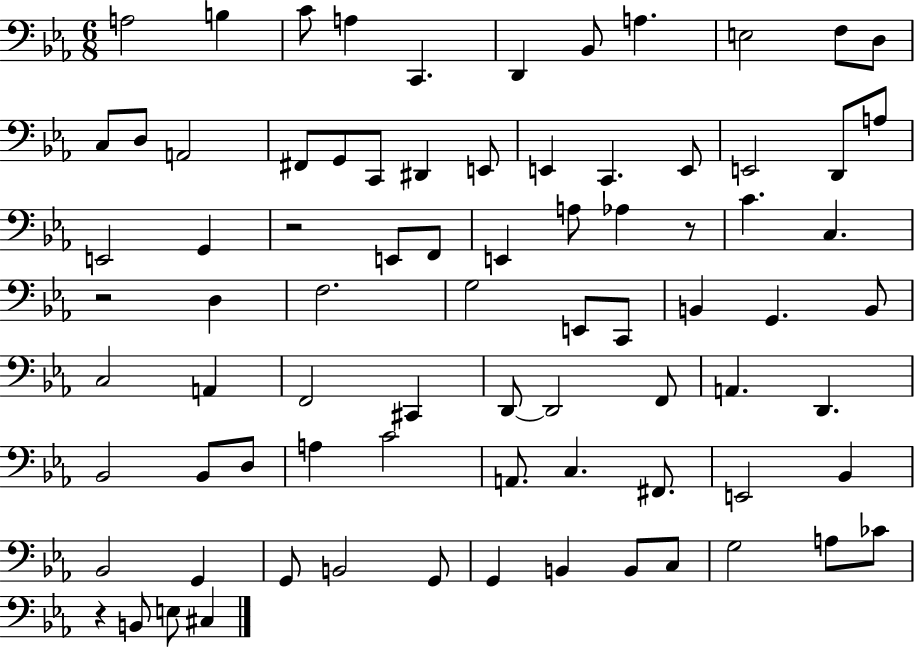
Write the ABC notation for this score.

X:1
T:
M:6/8
L:1/8
K:Eb clef=bass
=A,4 =B,2 | C =A,2 C,,3 | D,,2 B,, =A,3 | =E,4 F, D, |
C, D, =A,,4 | ^F,, G,, C,, ^D,,2 =E,, | =E,,2 C,,3 =E,, | =E,,4 D,, =A, |
=E,,4 G,,2 | z4 =E,, F,, | =E,,2 =A, _A,2 z | C3 C,3 |
z4 D,2 | F,6 | G,4 =E,, C,, | =B,,2 G,,3 =B,, |
C,4 =A,,2 | F,,4 ^C,,2 | D,,- D,,4 F,, | =A,,3 D,,3 |
B,,4 B,, D, | =A,2 C4 | =A,,3/2 C,3 ^F,,3/2 | =E,,4 B,,2 |
B,,4 G,,2 | G,, =B,,4 G,, | G,,2 =B,,2 =B,, C, | G,4 =A, _C |
z2 =B,, =E, ^C,2 |]